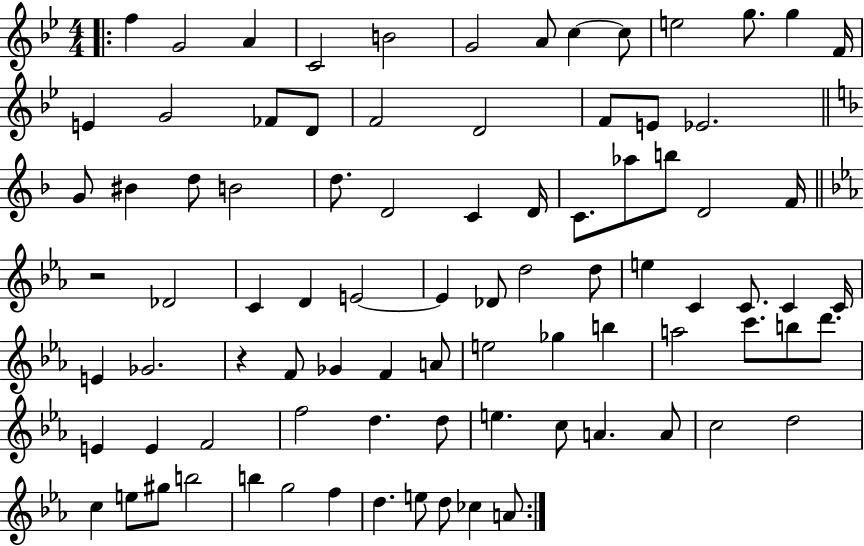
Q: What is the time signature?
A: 4/4